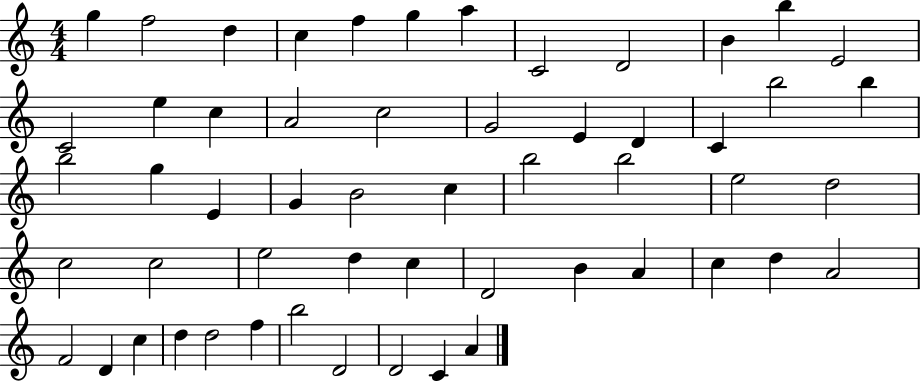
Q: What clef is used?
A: treble